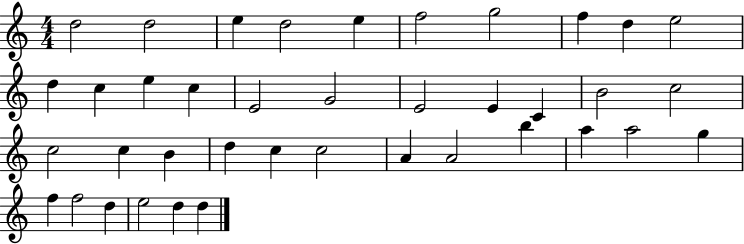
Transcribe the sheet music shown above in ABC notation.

X:1
T:
M:4/4
L:1/8
K:C
d4 d4 | e2 d4 e2 | f4 g4 | f2 d2 e4 |
d2 c2 e2 c2 | E4 G4 | E4 E2 C2 | B4 c4 |
c4 c2 B2 | d2 c2 c4 | A2 A4 b2 | a2 a4 g2 |
f2 f4 d2 | e4 d2 d2 |]